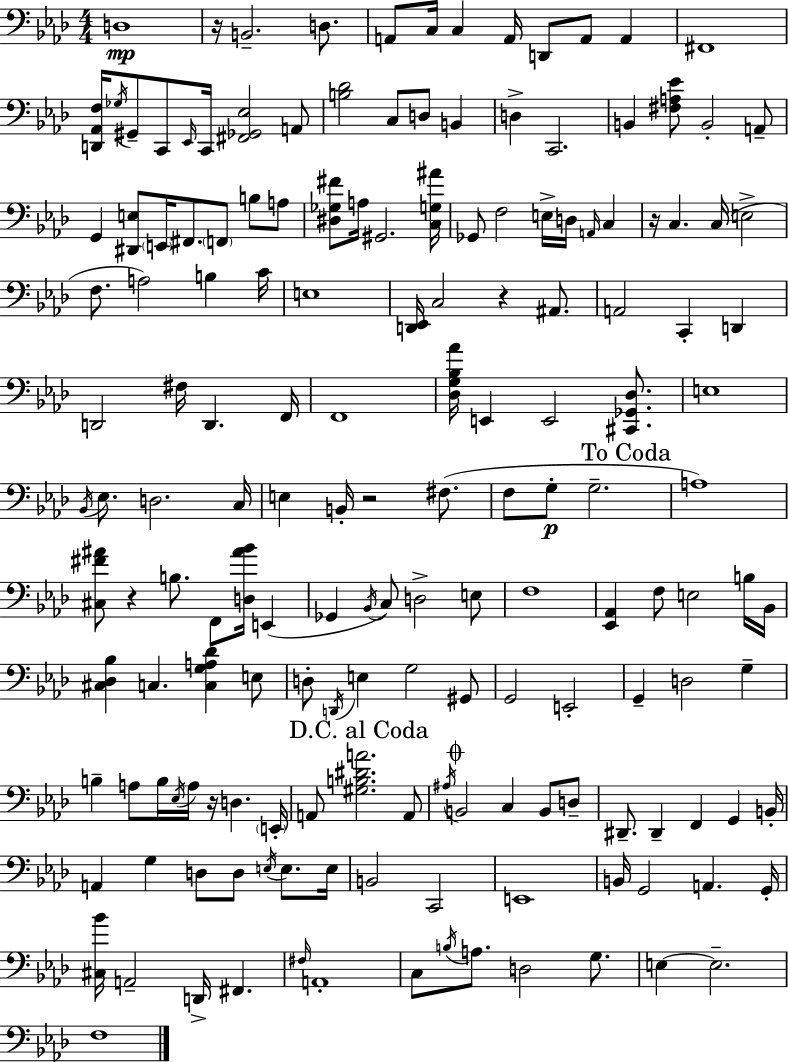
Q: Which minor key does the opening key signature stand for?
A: F minor